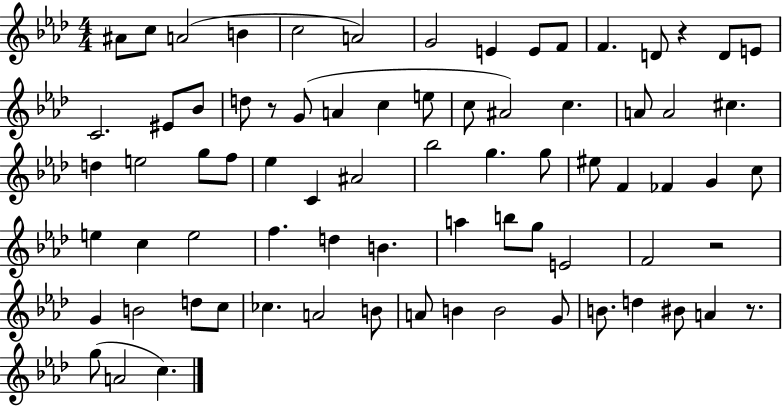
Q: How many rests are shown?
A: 4